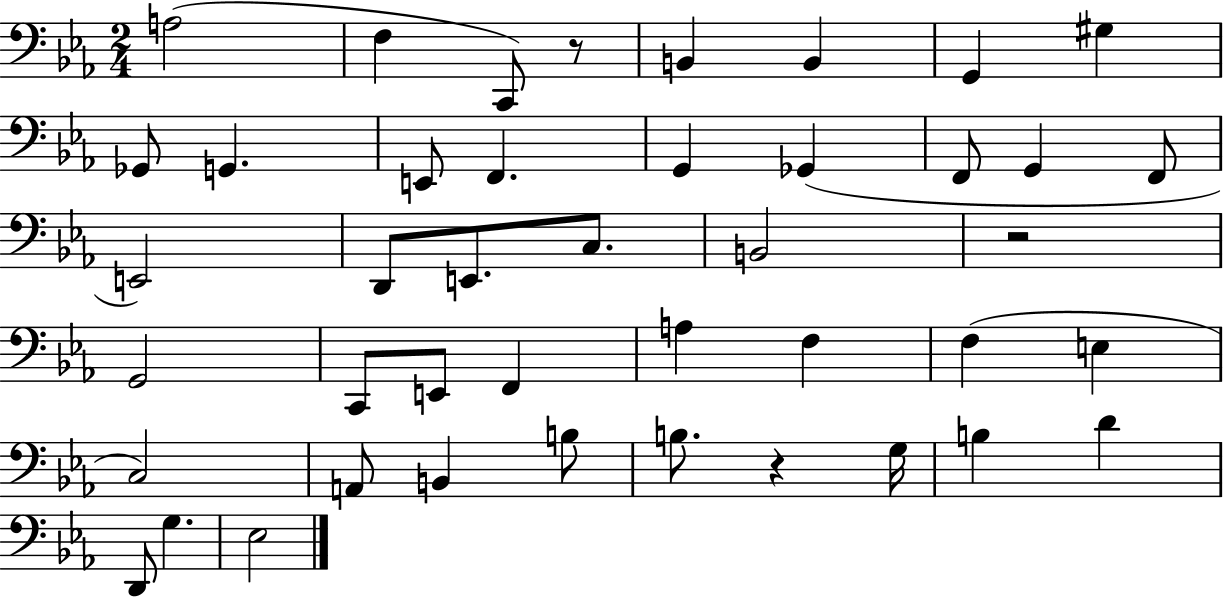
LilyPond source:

{
  \clef bass
  \numericTimeSignature
  \time 2/4
  \key ees \major
  a2( | f4 c,8) r8 | b,4 b,4 | g,4 gis4 | \break ges,8 g,4. | e,8 f,4. | g,4 ges,4( | f,8 g,4 f,8 | \break e,2) | d,8 e,8. c8. | b,2 | r2 | \break g,2 | c,8 e,8 f,4 | a4 f4 | f4( e4 | \break c2) | a,8 b,4 b8 | b8. r4 g16 | b4 d'4 | \break d,8 g4. | ees2 | \bar "|."
}